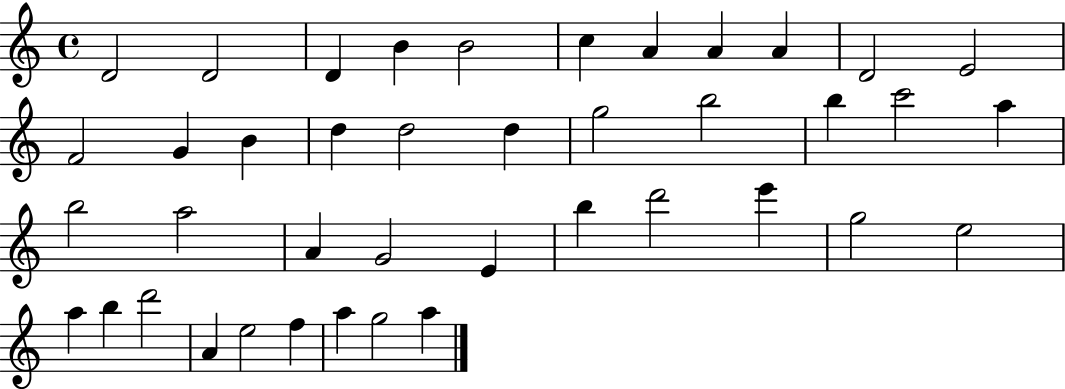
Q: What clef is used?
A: treble